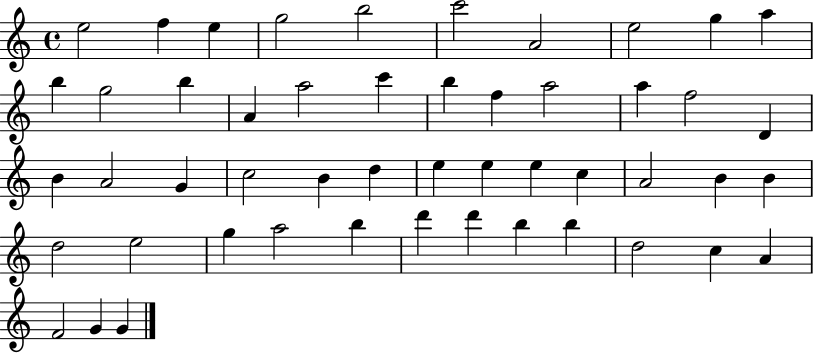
X:1
T:
M:C
L:1/8
K:C
e4 f2 e2 | g4 b4 | c'4 A4 | e4 g2 a2 |
b2 g4 b2 | A2 a4 c'2 | b2 f2 a4 | a2 f4 D2 |
B2 A4 G2 | c4 B2 d2 | e2 e2 e2 c2 | A4 B2 B2 |
d4 e4 | g2 a4 b2 | d'2 d'2 b2 b2 | d4 c2 A2 |
F4 G2 G2 |]